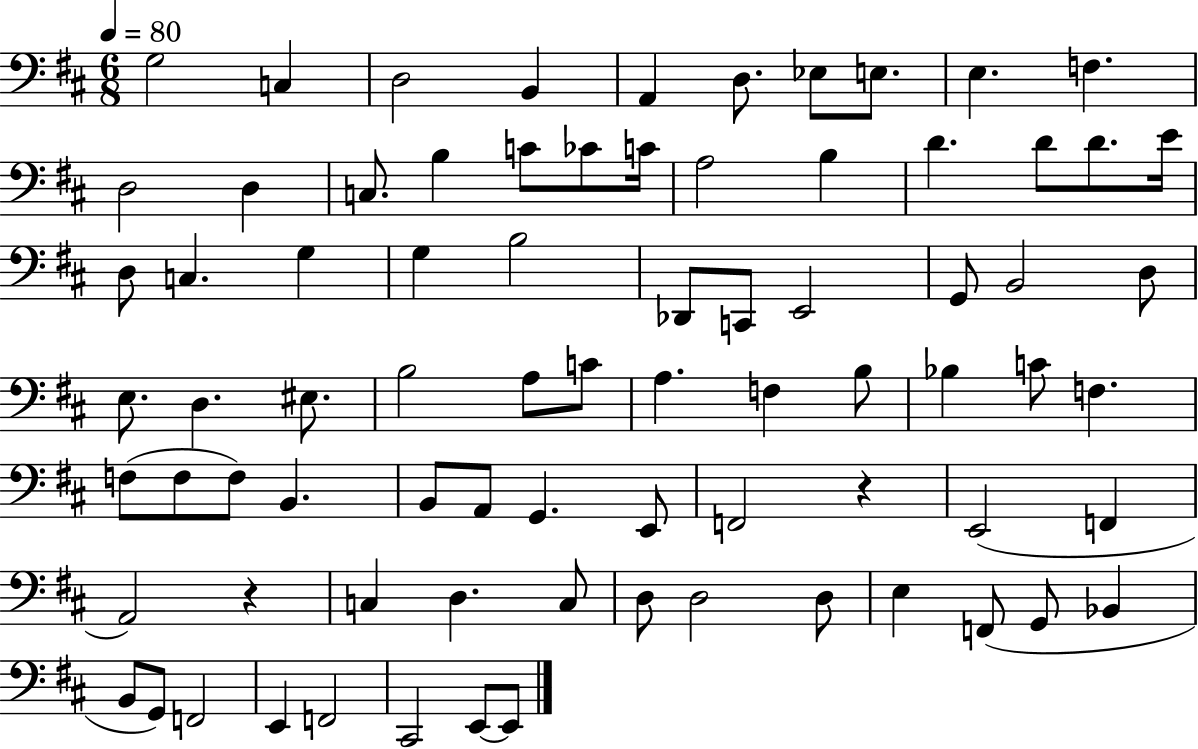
X:1
T:
M:6/8
L:1/8
Q:1/4=80
K:D clef=bass
G,4 =C,2 | D,4 B,,2 | A,,2 D,3/2 _E, =E,3/2 | E,3 =F,3 |
D,4 D,2 | =C,3/2 B,2 =C _C =C/2 | A,4 B,2 | D3 D D3/2 E/2 |
D, =C,3 G,2 | G,2 B,4 | _D,, =C,, E,,4 | G,, B,,4 D, |
E,3/2 D,3 ^E,3/2 | B,4 A, =C | A,3 =F,2 B, | _B,2 =C =F,3 |
(=F, =F, =F,) B,,3 | B,, A,, G,,3 E,, | =F,,4 z2 | (E,,4 =F,,2 |
A,,4) z2 | =C,2 D,3 =C, | D, D,4 D, | E,2 (=F,, G,, _B,,2 |
B,, G,,) =F,,4 | E,,2 =F,,4 | C,,4 E,,- E,, |]